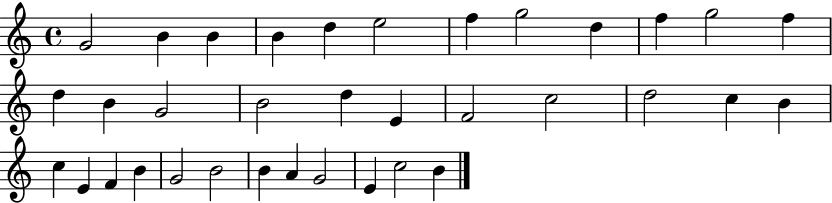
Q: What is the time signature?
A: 4/4